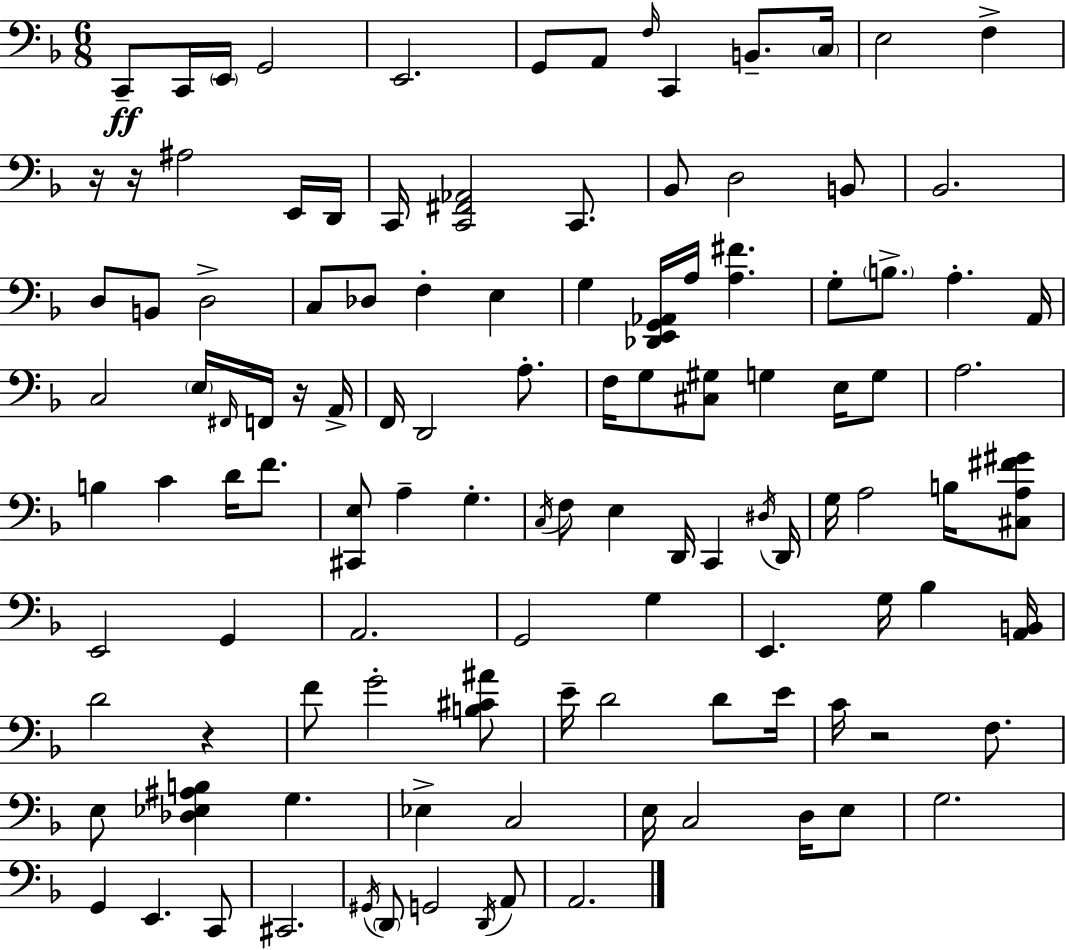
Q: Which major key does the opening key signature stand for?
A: F major